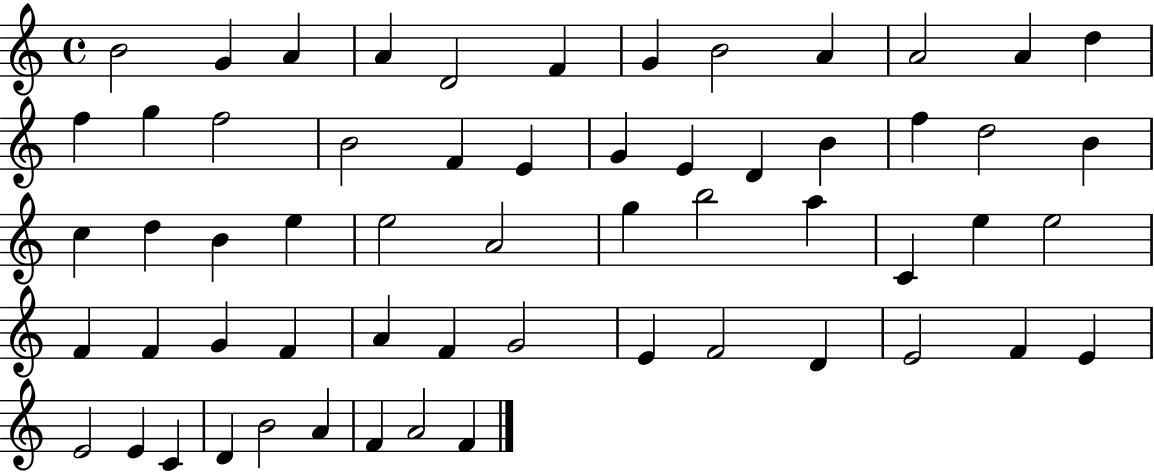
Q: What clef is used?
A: treble